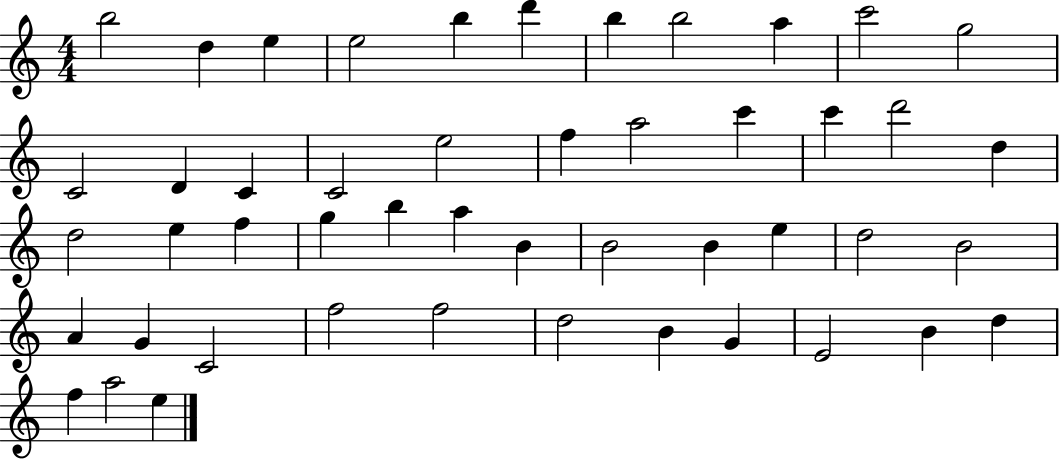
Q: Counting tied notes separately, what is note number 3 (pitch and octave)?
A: E5